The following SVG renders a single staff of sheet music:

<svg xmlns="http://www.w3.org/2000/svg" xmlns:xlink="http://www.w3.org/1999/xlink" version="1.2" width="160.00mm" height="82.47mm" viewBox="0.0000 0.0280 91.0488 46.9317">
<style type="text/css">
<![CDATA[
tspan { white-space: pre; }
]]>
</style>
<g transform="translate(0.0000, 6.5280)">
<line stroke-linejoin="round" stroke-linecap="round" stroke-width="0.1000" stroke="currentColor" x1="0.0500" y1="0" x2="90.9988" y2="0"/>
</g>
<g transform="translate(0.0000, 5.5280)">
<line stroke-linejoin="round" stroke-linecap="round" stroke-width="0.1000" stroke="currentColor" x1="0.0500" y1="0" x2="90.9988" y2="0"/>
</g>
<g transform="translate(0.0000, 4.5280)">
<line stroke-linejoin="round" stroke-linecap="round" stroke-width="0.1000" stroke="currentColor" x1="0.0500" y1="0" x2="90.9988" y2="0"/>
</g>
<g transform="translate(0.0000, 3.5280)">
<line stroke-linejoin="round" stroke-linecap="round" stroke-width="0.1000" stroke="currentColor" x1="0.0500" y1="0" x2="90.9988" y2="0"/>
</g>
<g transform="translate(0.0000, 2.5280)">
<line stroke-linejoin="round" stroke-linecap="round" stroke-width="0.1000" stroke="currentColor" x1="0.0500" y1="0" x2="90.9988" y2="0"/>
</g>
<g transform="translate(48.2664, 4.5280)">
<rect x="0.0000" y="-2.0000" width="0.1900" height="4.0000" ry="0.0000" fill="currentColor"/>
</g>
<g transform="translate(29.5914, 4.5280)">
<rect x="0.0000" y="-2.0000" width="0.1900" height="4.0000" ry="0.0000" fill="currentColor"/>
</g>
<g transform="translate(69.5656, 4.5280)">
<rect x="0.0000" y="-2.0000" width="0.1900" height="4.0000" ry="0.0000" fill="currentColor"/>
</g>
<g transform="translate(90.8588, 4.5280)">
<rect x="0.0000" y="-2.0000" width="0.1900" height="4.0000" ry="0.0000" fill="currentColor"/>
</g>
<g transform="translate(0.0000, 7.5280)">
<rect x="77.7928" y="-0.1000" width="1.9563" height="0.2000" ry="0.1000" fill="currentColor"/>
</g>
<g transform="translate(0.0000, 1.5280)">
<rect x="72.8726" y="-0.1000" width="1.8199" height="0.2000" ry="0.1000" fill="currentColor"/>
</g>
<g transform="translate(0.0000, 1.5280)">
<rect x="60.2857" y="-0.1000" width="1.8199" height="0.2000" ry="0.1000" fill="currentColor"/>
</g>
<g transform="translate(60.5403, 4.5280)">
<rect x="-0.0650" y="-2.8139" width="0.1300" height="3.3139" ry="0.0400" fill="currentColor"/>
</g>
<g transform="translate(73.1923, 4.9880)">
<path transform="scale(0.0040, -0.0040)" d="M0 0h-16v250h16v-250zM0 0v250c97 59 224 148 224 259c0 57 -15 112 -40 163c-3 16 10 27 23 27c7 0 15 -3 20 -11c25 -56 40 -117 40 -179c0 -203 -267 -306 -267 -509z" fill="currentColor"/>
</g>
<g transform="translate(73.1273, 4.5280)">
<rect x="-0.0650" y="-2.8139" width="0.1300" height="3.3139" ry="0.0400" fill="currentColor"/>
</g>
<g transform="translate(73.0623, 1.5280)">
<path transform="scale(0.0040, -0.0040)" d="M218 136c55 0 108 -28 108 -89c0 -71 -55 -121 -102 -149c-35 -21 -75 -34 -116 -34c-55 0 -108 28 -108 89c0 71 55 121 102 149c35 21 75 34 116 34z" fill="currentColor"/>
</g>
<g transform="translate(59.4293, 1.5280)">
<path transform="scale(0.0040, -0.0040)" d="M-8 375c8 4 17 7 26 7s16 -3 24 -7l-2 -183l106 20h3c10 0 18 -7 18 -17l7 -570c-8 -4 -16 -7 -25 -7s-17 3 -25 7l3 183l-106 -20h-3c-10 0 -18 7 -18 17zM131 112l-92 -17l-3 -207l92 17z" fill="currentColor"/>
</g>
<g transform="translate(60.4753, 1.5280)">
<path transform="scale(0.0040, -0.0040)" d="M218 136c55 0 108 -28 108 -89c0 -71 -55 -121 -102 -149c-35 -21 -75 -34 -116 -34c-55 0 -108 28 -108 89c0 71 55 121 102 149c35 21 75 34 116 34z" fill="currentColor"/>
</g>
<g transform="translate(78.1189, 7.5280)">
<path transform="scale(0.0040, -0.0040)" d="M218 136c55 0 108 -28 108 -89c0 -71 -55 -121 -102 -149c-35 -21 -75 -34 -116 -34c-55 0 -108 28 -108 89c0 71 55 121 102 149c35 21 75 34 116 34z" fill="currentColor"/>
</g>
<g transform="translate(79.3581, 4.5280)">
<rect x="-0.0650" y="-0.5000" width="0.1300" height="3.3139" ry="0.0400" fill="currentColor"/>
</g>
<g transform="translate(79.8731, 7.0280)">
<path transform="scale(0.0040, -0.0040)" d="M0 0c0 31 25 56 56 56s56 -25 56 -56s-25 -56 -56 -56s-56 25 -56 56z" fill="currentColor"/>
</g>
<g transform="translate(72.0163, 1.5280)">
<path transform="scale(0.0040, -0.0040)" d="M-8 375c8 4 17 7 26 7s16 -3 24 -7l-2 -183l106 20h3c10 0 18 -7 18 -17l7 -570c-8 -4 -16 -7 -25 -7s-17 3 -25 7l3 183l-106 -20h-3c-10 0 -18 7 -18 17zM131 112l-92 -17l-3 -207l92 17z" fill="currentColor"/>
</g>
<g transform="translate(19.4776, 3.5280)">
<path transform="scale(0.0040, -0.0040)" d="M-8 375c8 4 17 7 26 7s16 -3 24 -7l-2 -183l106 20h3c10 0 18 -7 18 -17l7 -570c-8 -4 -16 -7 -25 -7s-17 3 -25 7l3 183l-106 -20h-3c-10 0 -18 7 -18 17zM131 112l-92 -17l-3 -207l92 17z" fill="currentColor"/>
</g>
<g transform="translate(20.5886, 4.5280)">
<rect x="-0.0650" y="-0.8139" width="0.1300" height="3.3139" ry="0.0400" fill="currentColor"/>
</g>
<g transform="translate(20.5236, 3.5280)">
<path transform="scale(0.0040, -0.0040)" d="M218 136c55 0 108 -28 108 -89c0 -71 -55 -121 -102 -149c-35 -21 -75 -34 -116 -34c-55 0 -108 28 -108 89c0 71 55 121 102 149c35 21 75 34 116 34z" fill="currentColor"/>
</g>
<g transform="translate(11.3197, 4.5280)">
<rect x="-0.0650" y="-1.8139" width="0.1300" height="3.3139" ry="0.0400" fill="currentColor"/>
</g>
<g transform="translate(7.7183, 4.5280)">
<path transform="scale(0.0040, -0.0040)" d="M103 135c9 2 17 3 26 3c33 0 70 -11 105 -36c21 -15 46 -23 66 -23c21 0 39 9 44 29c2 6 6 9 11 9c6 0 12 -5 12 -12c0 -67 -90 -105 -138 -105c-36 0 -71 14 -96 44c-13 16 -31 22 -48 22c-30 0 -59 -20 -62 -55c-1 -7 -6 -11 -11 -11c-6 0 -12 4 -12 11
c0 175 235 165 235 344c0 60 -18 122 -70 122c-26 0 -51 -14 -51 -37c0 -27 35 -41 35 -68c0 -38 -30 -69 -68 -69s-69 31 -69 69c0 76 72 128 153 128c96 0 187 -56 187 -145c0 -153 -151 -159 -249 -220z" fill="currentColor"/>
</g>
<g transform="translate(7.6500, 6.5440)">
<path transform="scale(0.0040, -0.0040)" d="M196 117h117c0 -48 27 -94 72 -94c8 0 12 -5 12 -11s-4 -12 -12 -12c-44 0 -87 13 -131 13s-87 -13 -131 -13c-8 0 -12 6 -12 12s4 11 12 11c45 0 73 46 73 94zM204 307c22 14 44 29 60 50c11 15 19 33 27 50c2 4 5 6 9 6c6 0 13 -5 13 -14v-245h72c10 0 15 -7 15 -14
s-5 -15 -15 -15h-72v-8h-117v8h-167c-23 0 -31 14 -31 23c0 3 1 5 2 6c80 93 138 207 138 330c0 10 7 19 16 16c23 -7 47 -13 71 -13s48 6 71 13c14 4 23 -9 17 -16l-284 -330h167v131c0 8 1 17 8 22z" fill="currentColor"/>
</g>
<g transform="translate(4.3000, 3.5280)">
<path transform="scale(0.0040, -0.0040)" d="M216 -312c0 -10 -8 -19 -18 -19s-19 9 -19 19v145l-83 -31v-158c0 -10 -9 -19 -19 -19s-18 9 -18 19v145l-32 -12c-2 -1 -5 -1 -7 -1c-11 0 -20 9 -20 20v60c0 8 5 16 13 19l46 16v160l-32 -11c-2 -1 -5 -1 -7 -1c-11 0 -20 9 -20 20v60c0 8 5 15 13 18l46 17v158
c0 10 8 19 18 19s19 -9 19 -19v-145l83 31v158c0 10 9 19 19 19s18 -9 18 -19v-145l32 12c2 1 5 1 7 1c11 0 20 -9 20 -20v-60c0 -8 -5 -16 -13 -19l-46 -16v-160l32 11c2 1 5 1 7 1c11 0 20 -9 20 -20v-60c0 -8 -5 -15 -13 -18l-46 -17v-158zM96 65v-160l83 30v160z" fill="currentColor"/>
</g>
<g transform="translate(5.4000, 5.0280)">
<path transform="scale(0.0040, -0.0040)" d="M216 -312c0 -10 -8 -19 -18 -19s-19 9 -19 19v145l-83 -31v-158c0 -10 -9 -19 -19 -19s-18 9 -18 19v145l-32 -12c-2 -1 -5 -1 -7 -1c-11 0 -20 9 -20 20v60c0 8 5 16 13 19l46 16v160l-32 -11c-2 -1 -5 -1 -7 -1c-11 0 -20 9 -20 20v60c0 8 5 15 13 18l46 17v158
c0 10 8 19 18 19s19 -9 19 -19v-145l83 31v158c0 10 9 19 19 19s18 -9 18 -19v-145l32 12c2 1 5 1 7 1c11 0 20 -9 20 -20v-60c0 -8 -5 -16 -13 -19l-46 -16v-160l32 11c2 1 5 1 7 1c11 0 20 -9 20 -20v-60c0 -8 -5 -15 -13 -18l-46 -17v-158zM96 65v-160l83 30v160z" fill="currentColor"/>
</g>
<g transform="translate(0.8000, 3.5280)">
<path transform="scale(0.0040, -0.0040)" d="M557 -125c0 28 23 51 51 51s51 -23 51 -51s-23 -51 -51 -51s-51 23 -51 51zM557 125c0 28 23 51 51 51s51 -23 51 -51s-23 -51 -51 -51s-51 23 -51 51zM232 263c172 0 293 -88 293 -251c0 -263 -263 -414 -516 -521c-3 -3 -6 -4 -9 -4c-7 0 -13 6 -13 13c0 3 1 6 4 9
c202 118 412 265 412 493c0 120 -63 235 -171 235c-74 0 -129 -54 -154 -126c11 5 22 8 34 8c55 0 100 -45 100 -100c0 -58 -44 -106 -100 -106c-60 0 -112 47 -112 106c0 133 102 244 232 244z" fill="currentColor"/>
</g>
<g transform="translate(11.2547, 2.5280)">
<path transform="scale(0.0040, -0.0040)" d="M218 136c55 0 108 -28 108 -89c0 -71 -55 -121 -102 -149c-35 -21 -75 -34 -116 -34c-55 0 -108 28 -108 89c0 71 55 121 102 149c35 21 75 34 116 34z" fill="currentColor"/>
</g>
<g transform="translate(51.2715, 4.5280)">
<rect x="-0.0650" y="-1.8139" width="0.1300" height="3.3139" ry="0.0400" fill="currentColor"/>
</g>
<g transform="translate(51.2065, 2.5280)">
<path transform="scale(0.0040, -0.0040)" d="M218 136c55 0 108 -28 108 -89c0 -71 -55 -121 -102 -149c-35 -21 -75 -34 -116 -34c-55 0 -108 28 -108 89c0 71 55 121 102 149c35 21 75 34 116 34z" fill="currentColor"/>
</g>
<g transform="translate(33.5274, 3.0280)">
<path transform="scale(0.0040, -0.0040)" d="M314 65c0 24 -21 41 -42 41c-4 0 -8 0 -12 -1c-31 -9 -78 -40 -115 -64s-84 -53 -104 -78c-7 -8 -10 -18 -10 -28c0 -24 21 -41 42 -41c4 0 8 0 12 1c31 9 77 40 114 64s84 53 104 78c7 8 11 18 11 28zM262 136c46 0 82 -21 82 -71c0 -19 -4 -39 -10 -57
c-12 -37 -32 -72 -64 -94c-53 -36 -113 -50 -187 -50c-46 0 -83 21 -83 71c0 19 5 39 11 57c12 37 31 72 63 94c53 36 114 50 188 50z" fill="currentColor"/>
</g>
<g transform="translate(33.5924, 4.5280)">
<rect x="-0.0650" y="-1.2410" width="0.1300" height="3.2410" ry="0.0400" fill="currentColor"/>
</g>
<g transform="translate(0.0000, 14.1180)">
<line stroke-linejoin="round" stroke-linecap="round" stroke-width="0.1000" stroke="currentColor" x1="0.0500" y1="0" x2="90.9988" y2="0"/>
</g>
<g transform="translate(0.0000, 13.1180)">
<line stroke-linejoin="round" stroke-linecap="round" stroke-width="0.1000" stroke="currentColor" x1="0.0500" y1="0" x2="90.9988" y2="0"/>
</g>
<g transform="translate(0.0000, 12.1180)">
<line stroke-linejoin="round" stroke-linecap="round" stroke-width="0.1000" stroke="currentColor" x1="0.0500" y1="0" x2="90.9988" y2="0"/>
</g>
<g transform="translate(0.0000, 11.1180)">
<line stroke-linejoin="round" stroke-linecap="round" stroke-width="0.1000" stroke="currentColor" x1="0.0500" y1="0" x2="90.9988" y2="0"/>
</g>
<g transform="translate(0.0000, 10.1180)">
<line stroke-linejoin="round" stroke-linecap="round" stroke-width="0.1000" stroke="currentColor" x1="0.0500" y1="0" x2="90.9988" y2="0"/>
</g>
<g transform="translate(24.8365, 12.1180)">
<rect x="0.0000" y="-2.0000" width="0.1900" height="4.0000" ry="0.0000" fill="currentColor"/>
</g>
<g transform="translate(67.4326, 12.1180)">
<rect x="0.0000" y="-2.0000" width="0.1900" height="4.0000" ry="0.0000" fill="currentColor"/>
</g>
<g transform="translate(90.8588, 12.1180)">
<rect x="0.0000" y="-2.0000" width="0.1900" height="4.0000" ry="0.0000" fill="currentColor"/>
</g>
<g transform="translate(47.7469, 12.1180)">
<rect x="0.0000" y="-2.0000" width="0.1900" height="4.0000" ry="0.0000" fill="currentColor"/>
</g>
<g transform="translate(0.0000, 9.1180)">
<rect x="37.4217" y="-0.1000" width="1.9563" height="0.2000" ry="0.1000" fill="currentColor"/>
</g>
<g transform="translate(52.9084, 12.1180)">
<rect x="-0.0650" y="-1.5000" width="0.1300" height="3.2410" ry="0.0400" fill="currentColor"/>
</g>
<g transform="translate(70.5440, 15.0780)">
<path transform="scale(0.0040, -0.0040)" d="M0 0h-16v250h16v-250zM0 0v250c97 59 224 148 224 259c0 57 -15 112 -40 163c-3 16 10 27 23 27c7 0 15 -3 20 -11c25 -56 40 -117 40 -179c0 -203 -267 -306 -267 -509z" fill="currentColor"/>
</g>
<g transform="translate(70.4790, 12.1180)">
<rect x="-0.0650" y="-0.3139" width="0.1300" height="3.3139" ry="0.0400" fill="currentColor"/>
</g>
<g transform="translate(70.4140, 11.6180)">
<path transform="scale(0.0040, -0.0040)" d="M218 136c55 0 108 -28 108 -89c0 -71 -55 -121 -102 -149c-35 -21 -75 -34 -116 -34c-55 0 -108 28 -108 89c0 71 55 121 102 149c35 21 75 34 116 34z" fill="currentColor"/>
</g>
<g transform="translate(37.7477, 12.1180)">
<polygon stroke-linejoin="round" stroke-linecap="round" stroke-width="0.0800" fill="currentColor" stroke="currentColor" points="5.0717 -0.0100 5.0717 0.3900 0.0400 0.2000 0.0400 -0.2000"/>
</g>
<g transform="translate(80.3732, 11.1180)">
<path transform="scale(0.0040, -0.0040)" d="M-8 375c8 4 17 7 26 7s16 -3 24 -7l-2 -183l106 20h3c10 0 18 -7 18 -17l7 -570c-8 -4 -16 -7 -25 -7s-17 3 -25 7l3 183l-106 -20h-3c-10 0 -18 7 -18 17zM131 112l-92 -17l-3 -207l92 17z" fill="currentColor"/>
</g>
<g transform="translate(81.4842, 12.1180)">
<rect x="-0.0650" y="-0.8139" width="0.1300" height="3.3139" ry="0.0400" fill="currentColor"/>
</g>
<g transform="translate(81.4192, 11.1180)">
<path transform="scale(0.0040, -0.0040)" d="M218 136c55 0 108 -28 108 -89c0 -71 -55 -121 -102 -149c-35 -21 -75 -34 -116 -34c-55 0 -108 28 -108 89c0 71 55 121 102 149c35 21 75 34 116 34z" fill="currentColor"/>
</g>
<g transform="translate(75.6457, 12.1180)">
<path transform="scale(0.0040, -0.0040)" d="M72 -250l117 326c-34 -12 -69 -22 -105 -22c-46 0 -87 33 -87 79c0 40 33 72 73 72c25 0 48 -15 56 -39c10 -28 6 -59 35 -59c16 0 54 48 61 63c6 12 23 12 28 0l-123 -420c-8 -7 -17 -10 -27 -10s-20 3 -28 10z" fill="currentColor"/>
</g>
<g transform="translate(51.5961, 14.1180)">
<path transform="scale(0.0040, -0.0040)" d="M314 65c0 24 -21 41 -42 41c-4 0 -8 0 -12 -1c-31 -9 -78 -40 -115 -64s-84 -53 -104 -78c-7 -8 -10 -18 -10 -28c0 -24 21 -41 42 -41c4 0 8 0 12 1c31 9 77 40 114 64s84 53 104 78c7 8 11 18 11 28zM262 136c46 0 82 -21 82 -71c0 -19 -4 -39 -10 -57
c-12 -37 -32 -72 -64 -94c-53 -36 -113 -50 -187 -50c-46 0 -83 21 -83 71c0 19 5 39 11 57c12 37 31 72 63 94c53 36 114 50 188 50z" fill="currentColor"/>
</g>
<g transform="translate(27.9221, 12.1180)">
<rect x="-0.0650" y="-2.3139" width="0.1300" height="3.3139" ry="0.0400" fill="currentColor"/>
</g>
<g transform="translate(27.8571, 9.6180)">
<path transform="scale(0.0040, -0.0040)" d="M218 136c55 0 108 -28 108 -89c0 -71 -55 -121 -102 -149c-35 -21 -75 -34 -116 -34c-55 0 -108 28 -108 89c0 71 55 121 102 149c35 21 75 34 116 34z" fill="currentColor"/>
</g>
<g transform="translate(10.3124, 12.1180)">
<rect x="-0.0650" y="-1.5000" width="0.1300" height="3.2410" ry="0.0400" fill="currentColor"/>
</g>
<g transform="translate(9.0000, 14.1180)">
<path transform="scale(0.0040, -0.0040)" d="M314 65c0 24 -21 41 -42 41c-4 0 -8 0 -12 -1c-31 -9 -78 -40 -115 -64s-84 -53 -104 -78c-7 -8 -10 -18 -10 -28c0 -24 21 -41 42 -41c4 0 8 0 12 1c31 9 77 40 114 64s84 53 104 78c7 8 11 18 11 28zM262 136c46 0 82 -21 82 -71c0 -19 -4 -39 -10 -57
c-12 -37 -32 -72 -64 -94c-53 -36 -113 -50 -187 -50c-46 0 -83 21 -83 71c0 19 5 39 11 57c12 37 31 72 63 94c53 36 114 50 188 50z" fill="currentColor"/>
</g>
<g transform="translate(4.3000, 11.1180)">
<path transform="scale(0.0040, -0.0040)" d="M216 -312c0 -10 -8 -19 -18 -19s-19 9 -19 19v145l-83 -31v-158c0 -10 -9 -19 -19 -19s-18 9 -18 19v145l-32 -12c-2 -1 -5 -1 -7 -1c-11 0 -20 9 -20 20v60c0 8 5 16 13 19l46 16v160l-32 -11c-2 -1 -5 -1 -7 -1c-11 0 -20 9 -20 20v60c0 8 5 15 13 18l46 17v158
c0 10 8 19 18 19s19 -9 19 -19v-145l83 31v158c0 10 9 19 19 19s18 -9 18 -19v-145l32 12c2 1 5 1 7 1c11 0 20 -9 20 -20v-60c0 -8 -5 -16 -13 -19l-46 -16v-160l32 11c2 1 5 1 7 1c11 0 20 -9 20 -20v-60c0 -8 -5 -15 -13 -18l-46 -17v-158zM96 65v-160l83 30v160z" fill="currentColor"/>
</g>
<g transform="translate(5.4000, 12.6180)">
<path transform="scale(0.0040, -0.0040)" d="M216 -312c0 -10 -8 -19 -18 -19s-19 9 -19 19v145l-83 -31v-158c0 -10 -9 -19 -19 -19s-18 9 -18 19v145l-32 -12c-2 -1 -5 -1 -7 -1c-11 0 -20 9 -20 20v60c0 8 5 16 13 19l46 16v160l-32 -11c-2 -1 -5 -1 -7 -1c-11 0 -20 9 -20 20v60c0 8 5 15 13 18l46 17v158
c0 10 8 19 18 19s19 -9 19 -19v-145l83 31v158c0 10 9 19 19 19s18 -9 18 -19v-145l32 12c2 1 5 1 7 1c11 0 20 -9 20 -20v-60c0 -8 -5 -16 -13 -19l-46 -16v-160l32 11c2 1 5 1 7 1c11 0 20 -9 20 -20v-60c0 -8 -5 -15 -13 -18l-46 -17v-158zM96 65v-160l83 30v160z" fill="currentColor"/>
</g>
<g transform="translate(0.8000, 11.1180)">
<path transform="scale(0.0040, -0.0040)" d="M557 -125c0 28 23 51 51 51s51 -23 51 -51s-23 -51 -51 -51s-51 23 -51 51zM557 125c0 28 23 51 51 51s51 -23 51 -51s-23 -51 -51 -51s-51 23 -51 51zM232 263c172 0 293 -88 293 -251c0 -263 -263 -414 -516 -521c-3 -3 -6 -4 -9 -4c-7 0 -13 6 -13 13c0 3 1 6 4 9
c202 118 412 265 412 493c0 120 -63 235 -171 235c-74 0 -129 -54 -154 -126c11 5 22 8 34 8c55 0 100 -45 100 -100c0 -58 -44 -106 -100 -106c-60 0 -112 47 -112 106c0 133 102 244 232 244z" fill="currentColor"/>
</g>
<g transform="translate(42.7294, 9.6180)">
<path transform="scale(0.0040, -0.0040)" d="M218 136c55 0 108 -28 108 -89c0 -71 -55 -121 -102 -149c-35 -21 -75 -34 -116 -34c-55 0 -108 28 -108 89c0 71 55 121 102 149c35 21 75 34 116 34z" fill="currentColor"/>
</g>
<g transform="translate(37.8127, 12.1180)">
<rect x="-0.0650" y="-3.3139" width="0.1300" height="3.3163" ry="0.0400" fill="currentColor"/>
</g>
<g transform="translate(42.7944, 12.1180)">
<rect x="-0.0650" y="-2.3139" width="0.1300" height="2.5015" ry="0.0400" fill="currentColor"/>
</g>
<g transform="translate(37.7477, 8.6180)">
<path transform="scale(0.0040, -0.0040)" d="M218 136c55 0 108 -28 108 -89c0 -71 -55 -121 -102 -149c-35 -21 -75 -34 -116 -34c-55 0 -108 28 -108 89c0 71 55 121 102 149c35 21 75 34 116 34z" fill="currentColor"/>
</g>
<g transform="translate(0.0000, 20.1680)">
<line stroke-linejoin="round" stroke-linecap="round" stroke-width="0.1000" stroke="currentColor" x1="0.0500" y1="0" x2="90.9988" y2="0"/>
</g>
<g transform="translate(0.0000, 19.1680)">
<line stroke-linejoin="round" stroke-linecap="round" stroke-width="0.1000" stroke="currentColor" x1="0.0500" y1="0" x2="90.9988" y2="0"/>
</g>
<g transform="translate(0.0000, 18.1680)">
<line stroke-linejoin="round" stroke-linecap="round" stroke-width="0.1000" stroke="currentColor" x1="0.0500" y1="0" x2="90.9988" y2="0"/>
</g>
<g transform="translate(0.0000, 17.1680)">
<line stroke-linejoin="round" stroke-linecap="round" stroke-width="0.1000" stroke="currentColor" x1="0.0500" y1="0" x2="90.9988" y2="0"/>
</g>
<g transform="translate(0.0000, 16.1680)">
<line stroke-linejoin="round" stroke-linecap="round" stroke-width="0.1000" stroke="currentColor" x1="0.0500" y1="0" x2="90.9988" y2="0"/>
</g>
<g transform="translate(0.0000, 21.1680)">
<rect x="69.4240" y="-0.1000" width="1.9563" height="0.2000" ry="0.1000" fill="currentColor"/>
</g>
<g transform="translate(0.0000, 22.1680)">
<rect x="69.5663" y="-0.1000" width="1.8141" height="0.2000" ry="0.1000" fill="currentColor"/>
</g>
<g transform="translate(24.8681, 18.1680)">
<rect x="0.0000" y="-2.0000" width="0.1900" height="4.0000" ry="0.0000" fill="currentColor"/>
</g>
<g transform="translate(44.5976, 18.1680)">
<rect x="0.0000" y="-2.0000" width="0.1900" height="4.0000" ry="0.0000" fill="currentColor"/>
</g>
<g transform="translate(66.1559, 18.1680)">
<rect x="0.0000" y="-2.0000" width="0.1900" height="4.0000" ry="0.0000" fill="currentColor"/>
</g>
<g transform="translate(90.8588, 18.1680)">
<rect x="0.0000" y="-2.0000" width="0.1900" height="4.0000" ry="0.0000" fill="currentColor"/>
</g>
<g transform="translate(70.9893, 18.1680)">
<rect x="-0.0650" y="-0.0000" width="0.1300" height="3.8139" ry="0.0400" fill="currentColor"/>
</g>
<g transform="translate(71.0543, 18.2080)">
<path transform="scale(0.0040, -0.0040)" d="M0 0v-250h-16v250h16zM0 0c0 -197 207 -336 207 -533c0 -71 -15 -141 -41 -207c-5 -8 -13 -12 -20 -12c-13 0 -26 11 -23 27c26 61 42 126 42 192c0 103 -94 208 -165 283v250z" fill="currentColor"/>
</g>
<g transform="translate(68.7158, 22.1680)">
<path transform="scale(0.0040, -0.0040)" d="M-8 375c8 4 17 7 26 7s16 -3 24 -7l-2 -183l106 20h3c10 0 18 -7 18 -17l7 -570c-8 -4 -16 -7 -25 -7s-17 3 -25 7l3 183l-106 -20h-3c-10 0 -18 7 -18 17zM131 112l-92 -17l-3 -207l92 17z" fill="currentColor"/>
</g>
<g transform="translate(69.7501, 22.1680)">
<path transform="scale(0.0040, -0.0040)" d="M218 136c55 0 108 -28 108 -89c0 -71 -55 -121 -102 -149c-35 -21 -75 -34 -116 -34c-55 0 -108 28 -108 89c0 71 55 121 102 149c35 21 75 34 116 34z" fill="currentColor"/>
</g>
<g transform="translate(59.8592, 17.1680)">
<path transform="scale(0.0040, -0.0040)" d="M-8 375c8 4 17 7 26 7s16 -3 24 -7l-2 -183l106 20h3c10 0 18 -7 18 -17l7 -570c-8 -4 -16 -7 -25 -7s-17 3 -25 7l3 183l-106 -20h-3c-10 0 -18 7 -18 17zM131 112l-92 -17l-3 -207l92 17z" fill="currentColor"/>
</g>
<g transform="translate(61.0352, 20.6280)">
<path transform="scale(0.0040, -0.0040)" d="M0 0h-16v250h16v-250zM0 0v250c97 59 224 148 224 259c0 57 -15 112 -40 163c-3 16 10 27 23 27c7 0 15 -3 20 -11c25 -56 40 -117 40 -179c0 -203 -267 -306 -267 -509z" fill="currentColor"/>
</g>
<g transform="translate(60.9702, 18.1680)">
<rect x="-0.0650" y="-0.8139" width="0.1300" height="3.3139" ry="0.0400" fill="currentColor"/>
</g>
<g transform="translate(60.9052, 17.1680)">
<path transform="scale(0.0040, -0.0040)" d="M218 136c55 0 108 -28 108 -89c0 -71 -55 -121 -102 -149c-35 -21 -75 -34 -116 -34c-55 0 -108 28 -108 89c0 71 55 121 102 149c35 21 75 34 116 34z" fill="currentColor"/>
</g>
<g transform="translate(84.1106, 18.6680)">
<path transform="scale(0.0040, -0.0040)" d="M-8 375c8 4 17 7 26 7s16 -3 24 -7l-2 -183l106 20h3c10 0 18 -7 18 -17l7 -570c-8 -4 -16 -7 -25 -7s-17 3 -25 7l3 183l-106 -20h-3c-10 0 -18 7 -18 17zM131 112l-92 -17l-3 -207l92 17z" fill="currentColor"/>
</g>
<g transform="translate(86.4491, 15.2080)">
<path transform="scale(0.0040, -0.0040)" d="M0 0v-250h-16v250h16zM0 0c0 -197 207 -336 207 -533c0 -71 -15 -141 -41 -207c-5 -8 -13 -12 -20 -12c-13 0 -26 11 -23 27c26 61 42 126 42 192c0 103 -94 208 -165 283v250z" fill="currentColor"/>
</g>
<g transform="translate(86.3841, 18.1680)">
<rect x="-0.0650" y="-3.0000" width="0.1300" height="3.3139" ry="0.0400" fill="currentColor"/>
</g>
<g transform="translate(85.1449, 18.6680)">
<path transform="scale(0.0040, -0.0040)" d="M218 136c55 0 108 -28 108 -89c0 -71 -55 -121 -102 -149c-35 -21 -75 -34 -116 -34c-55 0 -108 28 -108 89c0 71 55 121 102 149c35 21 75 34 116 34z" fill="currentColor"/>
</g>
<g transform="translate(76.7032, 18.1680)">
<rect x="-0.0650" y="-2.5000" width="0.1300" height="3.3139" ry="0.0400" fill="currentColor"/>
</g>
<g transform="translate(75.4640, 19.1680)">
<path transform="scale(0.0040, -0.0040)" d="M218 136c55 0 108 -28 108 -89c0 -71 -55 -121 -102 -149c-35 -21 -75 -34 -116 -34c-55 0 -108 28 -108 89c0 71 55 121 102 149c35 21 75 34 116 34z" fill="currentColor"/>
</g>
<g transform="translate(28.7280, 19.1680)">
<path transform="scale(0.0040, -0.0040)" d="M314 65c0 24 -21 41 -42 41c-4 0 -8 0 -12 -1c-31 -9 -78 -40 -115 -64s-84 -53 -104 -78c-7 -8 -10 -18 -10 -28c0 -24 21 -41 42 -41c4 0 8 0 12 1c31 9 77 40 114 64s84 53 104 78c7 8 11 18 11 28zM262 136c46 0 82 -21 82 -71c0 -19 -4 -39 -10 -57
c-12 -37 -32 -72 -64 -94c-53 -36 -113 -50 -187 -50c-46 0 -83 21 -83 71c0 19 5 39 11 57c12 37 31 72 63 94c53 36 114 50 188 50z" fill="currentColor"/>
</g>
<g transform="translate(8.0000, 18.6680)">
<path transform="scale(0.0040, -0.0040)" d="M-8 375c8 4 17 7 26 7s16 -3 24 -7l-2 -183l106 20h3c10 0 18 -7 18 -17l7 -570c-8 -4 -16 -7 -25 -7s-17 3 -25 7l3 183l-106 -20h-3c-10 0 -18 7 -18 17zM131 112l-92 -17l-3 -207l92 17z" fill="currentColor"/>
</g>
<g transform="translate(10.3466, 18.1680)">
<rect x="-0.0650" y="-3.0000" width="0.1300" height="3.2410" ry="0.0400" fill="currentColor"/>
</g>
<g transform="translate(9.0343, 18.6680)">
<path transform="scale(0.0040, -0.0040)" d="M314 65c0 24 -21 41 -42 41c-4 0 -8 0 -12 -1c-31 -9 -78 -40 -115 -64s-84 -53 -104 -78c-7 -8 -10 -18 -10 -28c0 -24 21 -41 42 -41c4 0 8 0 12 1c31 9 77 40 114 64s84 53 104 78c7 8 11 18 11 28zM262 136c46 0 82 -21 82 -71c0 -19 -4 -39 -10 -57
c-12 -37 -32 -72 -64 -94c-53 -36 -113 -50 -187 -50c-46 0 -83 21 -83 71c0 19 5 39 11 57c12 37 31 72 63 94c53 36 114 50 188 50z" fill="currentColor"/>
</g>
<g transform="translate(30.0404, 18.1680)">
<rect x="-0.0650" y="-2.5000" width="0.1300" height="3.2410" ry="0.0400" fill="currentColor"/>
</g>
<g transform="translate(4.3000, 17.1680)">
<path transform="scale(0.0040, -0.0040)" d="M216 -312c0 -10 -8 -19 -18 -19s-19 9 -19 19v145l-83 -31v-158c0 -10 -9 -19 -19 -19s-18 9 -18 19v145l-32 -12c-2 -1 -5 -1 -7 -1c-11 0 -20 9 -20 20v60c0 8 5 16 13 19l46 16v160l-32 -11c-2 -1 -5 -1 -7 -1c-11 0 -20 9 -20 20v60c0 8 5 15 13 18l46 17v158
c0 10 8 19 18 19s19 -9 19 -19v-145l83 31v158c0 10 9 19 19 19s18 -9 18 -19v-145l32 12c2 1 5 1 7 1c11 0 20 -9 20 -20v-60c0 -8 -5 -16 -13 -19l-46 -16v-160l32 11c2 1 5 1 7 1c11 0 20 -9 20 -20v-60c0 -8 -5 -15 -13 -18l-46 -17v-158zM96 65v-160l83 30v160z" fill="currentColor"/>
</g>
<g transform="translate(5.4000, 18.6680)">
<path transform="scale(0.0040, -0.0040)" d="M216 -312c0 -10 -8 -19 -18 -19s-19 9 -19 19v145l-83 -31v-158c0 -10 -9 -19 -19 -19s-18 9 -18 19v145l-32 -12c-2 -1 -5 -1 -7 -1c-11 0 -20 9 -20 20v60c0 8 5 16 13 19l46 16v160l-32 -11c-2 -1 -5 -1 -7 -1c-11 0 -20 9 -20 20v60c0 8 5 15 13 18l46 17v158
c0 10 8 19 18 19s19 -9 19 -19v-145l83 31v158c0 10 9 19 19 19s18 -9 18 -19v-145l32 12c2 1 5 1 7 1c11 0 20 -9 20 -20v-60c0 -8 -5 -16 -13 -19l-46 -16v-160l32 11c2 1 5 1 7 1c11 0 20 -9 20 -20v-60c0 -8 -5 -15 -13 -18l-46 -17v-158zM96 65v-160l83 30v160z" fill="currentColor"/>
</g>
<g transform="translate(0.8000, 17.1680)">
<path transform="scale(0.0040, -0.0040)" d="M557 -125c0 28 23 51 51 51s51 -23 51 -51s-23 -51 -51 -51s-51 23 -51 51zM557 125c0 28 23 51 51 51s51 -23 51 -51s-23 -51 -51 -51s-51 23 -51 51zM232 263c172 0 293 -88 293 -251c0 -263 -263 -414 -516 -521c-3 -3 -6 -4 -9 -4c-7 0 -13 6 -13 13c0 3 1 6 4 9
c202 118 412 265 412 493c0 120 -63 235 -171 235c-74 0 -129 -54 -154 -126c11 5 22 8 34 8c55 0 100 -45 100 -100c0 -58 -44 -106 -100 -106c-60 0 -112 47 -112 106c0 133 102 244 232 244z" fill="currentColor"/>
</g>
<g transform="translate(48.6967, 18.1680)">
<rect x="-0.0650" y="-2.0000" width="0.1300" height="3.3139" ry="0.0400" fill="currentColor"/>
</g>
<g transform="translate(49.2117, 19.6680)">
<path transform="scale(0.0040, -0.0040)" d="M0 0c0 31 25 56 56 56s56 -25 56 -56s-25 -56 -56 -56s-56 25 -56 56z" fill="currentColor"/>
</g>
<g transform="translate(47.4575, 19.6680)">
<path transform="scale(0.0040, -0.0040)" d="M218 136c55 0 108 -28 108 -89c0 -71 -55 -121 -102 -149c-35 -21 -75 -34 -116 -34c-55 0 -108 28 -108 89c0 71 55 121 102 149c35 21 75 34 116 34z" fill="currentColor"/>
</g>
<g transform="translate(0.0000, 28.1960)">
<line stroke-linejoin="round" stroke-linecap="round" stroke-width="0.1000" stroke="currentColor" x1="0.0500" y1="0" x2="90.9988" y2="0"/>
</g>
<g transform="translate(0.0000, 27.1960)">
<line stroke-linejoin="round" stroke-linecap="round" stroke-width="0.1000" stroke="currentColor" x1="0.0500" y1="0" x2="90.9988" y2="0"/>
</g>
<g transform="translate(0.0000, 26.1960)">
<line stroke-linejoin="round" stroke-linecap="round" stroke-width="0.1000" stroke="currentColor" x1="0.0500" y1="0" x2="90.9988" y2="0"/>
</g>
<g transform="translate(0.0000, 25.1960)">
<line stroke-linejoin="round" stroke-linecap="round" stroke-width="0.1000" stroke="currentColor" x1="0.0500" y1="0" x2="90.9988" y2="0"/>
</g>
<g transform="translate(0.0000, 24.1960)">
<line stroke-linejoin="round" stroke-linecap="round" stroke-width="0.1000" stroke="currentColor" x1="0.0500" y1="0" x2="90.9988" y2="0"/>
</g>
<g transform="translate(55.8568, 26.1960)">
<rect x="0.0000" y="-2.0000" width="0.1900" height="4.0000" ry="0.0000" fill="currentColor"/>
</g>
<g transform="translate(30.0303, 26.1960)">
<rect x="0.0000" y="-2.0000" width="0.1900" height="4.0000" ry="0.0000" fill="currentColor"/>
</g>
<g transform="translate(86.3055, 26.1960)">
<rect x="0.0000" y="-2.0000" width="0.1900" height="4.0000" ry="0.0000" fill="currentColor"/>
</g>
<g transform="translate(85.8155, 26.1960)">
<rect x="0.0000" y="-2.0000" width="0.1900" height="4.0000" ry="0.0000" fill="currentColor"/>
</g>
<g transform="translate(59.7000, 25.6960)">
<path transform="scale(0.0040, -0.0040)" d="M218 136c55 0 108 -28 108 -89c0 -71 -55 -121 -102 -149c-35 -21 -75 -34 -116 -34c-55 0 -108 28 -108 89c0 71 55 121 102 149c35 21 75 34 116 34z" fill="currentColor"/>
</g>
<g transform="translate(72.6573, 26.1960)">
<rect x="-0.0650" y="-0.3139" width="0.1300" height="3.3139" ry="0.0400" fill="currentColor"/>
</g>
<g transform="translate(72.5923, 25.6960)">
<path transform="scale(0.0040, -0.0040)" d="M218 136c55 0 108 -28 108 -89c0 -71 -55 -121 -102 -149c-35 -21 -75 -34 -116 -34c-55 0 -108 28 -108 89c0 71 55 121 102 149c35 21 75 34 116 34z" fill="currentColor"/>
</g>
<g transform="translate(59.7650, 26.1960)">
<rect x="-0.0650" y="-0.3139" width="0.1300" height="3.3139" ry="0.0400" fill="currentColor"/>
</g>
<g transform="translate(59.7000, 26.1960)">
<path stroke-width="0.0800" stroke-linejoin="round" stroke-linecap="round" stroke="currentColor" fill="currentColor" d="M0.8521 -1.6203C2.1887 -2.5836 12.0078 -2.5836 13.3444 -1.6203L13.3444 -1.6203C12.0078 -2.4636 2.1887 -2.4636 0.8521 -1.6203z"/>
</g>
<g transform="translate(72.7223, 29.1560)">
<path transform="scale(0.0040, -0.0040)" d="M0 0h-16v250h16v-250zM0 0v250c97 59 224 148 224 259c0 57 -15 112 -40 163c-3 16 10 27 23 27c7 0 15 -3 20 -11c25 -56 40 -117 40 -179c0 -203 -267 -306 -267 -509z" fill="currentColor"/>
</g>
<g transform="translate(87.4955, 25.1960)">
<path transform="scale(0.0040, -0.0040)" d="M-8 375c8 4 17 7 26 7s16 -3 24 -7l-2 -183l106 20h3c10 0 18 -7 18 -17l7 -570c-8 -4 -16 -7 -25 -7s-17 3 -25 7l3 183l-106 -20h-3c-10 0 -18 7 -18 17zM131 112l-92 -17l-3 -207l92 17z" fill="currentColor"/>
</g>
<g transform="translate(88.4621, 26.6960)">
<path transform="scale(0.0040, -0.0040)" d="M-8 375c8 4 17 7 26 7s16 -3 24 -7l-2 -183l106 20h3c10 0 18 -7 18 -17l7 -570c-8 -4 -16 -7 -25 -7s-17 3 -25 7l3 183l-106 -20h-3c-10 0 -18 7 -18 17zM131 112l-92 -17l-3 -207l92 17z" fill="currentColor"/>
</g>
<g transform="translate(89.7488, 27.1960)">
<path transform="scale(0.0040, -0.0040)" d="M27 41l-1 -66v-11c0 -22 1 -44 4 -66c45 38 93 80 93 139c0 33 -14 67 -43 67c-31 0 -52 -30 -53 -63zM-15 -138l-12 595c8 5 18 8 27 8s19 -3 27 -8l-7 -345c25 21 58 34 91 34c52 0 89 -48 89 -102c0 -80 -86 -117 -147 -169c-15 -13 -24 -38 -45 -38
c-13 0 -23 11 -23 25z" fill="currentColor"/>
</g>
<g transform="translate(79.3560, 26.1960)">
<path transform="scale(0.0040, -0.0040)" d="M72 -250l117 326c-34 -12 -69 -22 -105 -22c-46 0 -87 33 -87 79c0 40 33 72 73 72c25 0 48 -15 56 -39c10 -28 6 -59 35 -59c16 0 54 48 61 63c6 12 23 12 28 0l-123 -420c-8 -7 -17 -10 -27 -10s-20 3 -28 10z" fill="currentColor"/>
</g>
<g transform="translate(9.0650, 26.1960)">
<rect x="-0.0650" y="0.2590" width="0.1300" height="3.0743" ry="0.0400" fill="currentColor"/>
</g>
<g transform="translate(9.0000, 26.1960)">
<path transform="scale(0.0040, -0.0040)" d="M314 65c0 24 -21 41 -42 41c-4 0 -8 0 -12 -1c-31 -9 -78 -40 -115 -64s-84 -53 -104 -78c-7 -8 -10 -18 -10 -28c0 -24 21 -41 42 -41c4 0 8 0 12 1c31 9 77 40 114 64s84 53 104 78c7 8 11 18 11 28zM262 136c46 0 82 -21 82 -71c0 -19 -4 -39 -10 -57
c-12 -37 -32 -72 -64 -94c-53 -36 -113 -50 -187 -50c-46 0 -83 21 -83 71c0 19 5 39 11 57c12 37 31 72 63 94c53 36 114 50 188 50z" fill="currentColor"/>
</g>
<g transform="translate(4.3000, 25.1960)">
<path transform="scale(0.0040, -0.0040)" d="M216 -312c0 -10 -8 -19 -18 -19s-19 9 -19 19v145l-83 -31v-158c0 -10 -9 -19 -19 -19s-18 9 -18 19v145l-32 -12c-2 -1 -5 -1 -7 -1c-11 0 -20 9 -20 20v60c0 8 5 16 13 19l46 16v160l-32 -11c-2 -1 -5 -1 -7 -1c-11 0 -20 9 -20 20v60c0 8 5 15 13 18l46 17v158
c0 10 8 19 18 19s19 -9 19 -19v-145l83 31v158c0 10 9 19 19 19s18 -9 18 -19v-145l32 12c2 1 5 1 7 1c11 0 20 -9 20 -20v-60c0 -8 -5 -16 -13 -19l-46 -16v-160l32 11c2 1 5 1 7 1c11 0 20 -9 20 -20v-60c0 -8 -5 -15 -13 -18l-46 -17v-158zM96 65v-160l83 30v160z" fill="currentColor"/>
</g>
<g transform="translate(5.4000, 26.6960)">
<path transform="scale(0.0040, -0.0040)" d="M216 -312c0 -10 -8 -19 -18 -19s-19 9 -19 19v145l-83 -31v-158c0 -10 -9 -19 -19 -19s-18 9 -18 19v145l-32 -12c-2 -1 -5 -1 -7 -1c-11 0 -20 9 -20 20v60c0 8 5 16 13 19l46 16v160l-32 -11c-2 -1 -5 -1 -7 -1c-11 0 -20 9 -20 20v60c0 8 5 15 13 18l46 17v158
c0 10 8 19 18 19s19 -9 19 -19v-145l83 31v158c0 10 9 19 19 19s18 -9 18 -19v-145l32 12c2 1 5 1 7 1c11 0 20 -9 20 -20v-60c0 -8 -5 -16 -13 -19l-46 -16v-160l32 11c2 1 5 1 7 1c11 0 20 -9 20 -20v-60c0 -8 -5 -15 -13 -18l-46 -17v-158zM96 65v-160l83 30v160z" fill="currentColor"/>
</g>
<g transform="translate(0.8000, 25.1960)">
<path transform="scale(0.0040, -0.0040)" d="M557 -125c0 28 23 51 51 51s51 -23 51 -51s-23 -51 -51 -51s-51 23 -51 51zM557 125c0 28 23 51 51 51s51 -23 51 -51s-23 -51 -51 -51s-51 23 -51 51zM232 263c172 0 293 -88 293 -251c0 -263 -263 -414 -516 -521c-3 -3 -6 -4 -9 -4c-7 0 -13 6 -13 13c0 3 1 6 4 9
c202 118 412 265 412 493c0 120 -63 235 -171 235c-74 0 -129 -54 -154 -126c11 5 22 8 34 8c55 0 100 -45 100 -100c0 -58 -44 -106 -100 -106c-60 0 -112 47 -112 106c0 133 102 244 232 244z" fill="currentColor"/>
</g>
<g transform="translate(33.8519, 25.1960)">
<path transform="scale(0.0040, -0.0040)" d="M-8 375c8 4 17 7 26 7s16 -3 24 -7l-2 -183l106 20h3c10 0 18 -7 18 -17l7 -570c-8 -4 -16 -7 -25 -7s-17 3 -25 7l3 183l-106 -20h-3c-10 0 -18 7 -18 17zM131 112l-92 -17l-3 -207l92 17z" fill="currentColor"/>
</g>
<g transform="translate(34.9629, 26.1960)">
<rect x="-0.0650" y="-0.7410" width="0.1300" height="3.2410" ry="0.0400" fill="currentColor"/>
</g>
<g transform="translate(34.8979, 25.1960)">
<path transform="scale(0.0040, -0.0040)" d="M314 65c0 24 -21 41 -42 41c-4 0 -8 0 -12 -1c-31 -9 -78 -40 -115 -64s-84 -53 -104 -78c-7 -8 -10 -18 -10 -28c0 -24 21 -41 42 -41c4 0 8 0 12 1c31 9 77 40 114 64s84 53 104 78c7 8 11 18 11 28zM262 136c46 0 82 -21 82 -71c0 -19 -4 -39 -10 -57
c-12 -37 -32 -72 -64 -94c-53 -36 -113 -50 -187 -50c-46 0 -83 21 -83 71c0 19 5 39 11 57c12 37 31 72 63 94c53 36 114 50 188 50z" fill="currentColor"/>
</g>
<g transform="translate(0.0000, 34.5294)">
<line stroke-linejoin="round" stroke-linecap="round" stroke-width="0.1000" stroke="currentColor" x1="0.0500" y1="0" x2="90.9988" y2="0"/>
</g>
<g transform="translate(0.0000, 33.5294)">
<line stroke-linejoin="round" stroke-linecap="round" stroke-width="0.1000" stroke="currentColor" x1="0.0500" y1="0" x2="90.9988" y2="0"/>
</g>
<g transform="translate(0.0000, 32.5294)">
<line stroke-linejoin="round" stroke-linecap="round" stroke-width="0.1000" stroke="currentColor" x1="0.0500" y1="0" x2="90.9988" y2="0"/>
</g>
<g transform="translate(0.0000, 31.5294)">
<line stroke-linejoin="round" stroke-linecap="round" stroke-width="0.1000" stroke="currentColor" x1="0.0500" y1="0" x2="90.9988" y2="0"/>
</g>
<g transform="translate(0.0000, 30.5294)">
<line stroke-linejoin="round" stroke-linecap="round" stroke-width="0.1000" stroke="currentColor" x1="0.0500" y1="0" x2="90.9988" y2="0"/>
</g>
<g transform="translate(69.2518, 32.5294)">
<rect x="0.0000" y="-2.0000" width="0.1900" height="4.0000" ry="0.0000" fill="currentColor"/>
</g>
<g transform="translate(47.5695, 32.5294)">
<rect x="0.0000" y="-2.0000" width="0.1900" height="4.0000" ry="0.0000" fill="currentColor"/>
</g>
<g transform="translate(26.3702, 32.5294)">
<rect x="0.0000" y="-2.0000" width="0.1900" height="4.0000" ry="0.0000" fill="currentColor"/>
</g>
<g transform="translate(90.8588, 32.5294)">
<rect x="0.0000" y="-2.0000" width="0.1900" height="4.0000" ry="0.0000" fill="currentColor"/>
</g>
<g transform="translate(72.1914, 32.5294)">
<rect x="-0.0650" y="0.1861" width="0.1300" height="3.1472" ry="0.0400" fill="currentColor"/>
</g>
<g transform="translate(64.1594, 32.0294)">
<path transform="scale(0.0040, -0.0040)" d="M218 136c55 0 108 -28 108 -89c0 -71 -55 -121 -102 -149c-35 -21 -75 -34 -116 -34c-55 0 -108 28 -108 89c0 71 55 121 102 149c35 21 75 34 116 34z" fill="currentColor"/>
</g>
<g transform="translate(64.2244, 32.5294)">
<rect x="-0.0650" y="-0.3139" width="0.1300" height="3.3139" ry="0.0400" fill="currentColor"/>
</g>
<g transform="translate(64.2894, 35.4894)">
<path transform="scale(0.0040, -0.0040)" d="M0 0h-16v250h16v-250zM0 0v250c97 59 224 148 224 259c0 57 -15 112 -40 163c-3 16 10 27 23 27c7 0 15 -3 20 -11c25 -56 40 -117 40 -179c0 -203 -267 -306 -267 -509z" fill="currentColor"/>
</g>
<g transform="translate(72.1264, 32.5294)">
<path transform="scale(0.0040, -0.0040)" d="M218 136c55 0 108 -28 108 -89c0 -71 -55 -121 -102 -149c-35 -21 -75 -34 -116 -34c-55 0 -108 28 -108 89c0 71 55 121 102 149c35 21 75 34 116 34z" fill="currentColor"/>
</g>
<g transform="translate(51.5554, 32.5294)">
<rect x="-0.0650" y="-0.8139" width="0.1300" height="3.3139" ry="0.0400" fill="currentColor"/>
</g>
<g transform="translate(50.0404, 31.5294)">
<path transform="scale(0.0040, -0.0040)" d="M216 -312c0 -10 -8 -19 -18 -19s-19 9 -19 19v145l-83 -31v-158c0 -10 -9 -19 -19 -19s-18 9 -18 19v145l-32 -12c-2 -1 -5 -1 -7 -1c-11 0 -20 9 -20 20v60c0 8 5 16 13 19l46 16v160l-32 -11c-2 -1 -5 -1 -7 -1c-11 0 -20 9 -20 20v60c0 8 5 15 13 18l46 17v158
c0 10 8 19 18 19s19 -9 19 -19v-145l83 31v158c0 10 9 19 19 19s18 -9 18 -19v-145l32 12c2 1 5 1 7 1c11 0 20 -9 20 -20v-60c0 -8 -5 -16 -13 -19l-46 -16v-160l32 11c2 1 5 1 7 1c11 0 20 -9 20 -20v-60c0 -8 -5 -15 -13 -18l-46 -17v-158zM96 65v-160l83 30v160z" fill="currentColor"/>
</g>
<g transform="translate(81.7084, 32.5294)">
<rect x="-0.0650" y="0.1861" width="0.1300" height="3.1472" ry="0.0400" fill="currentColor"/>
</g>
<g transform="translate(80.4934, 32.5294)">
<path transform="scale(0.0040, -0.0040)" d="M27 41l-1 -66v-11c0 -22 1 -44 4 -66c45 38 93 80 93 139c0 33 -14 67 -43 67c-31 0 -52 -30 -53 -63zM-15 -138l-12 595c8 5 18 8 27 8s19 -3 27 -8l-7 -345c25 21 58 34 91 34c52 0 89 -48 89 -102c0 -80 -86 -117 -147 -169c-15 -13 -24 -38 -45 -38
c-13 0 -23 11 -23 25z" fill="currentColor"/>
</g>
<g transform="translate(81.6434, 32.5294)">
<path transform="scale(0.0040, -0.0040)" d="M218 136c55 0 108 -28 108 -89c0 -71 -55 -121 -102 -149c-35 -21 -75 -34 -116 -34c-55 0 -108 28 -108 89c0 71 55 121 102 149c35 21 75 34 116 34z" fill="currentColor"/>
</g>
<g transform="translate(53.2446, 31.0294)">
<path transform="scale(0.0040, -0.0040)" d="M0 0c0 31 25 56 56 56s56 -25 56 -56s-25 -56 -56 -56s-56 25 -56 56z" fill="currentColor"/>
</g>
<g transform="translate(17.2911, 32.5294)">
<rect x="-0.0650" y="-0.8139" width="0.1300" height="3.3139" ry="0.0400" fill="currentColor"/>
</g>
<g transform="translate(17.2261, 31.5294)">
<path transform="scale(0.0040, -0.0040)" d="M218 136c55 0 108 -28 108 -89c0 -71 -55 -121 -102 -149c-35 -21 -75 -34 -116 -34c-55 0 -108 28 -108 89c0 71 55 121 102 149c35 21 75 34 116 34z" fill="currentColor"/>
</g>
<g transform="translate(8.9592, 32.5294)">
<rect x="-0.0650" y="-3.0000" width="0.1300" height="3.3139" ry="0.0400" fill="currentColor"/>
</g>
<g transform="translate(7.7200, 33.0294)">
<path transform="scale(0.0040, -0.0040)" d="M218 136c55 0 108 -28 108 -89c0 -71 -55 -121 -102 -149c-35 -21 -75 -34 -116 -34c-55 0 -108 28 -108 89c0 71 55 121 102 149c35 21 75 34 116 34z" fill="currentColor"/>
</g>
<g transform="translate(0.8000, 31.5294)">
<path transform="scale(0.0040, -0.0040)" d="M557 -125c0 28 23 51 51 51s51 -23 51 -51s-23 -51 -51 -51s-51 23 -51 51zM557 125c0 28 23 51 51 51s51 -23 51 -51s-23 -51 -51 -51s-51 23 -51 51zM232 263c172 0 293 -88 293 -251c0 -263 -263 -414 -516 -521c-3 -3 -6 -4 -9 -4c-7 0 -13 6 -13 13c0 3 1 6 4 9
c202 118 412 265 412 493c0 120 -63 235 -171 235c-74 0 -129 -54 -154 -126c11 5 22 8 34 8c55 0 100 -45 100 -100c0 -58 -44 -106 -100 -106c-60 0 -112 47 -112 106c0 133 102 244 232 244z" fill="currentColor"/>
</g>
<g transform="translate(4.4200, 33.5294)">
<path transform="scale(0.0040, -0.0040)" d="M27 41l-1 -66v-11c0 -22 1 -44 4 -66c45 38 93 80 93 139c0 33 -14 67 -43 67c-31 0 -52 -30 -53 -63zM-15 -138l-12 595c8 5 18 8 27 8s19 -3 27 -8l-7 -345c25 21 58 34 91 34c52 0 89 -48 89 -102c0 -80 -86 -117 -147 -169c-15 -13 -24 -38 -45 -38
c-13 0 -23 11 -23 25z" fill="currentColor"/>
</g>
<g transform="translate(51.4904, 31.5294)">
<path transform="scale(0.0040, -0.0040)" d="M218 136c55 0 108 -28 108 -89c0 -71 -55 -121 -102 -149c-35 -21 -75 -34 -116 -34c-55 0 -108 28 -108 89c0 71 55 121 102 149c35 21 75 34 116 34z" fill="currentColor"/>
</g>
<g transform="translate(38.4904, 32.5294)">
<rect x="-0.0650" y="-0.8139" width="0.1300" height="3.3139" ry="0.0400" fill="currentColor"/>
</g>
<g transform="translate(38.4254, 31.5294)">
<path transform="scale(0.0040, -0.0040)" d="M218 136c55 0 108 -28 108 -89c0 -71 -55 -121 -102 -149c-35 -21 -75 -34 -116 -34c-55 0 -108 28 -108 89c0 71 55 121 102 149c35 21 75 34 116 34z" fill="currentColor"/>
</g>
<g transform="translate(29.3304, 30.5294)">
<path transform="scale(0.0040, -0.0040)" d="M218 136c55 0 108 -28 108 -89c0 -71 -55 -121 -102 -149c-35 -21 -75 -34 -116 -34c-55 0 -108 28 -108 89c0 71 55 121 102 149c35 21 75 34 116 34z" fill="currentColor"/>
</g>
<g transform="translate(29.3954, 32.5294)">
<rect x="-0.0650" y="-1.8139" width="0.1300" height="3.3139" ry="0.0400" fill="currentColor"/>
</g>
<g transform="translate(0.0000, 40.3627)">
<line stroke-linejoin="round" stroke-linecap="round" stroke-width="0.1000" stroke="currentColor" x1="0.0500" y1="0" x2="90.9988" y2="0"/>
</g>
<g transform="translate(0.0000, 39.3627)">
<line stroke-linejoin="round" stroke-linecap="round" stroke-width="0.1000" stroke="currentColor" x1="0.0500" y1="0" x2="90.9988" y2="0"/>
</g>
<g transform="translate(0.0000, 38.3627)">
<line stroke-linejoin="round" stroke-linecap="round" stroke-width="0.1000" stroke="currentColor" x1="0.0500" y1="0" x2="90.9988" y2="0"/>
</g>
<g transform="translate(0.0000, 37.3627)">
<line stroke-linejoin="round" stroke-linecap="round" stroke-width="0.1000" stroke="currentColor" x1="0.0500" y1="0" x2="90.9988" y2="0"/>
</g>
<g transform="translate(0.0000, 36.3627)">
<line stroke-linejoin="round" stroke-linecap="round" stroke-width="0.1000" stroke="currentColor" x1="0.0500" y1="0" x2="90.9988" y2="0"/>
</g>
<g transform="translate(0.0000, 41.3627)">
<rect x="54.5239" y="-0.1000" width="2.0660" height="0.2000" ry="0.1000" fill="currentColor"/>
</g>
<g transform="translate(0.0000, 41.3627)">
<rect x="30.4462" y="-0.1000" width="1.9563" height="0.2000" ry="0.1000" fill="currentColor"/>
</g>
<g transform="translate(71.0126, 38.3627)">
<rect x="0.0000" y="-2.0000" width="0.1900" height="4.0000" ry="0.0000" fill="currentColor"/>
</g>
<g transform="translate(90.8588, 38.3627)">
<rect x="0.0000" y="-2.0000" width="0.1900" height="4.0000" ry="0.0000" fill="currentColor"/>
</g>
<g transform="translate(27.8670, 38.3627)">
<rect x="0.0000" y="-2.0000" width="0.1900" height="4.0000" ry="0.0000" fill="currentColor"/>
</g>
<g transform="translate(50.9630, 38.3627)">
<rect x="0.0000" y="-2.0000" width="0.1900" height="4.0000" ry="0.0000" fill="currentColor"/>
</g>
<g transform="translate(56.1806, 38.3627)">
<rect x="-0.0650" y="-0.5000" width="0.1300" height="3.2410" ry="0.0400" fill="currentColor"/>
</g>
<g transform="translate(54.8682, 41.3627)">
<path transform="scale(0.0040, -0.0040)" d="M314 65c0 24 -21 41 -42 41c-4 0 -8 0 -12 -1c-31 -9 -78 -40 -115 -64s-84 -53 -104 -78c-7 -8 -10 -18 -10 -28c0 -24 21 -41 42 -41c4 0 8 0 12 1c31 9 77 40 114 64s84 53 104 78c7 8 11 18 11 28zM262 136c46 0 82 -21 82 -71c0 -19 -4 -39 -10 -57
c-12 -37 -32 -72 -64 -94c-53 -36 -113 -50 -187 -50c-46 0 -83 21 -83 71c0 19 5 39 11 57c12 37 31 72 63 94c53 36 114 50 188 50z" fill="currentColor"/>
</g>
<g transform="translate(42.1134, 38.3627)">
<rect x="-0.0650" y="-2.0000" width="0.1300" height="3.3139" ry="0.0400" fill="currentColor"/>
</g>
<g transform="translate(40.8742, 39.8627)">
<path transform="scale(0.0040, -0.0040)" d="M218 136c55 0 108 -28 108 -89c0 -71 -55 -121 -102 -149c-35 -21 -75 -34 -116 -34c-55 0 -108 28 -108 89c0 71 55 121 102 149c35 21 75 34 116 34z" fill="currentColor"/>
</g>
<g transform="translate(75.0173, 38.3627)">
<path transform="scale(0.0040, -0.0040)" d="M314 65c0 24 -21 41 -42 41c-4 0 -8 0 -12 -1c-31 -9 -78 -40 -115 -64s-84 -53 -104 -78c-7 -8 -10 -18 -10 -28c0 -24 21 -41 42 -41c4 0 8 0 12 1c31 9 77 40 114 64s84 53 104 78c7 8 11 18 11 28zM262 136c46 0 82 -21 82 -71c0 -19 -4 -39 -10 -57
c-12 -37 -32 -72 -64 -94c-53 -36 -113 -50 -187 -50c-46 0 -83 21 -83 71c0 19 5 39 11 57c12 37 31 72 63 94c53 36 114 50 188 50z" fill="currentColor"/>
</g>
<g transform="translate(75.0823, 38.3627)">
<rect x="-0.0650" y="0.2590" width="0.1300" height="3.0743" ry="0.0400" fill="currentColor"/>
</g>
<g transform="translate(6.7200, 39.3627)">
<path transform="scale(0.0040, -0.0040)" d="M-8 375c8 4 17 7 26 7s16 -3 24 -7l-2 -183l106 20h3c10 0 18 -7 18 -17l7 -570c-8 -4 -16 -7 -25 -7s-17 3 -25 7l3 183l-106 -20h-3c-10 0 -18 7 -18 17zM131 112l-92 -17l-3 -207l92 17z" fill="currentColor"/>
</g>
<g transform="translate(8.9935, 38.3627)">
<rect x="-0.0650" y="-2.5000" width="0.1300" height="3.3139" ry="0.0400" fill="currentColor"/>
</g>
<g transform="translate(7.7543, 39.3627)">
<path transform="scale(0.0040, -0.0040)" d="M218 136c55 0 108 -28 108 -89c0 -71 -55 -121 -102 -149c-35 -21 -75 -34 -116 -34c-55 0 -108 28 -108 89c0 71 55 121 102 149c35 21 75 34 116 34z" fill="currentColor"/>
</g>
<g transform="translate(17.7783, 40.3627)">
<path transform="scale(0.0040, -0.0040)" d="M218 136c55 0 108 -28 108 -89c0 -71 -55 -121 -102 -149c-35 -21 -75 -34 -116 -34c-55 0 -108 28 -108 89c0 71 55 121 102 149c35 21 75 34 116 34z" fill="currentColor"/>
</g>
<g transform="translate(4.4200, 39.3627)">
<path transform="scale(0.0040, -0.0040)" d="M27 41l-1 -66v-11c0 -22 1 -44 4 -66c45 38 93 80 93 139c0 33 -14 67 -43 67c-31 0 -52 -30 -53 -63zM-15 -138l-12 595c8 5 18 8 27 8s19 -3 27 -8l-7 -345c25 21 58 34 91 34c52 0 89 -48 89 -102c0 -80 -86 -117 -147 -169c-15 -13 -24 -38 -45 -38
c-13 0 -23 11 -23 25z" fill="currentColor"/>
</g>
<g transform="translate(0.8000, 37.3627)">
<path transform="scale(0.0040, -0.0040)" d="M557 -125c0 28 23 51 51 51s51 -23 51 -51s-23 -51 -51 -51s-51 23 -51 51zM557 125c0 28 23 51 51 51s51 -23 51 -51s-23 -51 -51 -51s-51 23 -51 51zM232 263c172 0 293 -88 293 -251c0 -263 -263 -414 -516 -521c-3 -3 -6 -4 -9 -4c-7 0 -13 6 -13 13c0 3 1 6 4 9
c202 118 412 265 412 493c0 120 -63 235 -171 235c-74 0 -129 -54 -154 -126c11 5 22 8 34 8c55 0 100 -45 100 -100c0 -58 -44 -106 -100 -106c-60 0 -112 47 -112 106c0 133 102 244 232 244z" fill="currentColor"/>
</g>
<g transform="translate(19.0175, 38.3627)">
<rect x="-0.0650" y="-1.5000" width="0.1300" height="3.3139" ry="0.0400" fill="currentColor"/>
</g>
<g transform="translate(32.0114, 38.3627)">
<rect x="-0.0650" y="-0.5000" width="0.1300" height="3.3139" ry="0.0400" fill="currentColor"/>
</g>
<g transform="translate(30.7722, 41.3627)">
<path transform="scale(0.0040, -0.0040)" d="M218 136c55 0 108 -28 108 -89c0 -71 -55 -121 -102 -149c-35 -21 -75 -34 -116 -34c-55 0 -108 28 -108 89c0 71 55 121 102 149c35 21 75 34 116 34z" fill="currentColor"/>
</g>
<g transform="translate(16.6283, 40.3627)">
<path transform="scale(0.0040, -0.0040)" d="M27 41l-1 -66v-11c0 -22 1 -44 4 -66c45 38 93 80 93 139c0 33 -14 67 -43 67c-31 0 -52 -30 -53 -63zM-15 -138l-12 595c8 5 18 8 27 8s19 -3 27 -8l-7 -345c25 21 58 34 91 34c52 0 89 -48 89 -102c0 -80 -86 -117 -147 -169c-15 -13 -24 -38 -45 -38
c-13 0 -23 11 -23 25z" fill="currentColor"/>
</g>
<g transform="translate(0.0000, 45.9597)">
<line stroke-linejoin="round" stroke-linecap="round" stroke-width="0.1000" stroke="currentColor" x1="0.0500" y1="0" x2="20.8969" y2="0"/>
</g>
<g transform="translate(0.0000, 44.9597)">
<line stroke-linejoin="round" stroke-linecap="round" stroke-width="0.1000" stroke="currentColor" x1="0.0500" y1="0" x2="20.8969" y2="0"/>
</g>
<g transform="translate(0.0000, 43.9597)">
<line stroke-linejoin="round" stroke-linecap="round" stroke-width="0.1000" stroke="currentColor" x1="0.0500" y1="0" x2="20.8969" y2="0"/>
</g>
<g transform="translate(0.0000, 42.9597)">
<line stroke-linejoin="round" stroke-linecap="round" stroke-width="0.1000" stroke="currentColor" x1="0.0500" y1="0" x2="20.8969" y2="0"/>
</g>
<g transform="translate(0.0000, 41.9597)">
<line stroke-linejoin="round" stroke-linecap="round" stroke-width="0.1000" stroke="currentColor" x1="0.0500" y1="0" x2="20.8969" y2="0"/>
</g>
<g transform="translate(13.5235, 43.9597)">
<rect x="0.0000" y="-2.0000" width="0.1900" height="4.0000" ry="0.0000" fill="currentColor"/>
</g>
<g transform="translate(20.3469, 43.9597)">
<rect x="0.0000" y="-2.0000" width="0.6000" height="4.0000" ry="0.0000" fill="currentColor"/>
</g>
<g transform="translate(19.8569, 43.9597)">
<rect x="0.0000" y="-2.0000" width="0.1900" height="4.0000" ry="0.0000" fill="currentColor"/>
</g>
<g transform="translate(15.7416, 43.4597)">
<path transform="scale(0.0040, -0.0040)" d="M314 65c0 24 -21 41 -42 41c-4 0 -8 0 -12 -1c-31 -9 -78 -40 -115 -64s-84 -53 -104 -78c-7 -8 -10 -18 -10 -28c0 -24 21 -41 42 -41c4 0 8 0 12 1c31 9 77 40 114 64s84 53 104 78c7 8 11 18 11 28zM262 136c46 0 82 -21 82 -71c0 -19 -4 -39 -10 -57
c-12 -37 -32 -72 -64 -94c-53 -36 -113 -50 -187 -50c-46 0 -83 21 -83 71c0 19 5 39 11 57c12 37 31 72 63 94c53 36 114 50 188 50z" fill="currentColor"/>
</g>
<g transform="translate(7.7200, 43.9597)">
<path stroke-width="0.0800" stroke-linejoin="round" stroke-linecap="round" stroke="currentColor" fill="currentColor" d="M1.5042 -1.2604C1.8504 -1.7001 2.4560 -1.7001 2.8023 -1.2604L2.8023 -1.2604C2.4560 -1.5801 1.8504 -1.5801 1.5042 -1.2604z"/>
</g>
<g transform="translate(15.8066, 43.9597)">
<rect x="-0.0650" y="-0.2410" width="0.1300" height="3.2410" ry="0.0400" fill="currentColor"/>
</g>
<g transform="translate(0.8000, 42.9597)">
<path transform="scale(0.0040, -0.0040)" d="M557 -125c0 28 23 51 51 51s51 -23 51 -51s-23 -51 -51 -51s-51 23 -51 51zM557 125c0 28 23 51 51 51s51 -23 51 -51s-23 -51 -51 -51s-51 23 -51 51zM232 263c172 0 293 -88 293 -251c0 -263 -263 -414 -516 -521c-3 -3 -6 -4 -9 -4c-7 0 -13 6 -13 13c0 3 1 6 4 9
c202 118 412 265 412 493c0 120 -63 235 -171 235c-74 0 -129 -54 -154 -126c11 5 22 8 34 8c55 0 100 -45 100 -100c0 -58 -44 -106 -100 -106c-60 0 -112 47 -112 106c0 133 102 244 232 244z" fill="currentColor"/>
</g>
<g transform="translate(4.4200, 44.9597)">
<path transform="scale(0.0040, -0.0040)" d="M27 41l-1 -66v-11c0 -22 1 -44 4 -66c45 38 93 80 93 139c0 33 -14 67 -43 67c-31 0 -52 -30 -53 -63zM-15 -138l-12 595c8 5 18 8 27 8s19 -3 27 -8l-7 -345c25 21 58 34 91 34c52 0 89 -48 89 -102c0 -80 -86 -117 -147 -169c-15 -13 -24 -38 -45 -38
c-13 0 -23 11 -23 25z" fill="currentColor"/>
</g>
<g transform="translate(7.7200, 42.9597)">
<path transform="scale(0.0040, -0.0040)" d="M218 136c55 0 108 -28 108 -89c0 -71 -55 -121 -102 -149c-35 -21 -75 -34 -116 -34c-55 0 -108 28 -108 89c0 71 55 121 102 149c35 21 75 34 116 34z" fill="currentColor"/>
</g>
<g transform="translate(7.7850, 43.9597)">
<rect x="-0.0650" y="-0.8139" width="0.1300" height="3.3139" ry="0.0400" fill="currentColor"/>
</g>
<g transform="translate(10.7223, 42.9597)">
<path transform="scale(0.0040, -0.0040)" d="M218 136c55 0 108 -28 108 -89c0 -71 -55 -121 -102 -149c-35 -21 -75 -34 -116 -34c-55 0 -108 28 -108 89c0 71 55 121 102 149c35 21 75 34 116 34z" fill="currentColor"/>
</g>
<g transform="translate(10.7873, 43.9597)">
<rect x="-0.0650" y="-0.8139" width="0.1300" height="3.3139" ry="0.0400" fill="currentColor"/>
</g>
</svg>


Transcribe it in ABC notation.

X:1
T:
M:2/4
L:1/8
K:D clef=bass
A,2 =F,2 | G,4 | A,2 =C2 | =C E,,3 |
G,,4 | B,2 D B, | G,,4 | E, z =F,2 |
=C,4 | B,,4 | A,,3 =F, | =C,, B,,2 =C, |
D,4 | =F,4 | E,2- E, z ||
K:F clef=bass
C,2 F,2 | A,2 F,2 | ^F,3 E, | D,2 _D,2 |
=B,,2 _G,,2 | E,,2 A,,2 | E,,4 | D,4 |
F,2- F,2 | E,4 |]